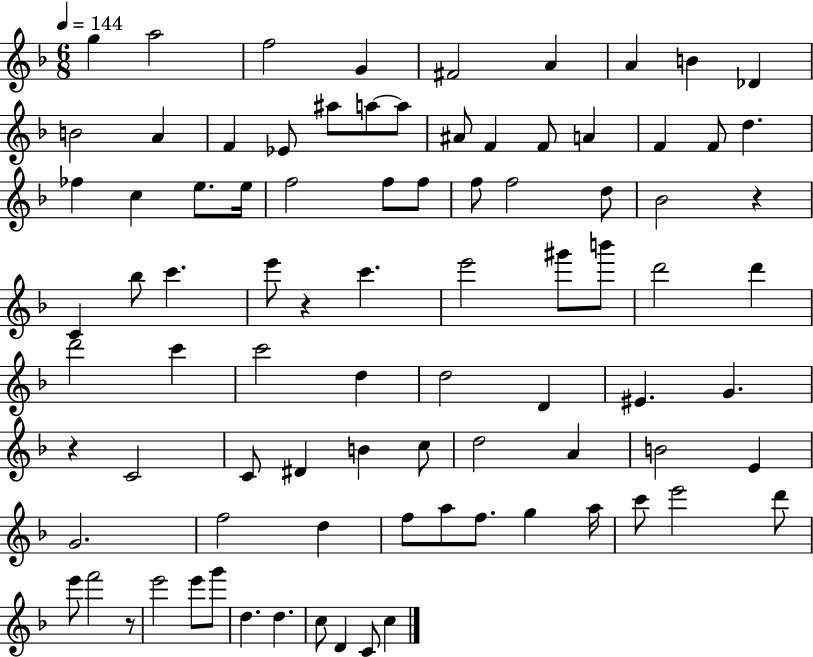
G5/q A5/h F5/h G4/q F#4/h A4/q A4/q B4/q Db4/q B4/h A4/q F4/q Eb4/e A#5/e A5/e A5/e A#4/e F4/q F4/e A4/q F4/q F4/e D5/q. Fb5/q C5/q E5/e. E5/s F5/h F5/e F5/e F5/e F5/h D5/e Bb4/h R/q C4/q Bb5/e C6/q. E6/e R/q C6/q. E6/h G#6/e B6/e D6/h D6/q D6/h C6/q C6/h D5/q D5/h D4/q E#4/q. G4/q. R/q C4/h C4/e D#4/q B4/q C5/e D5/h A4/q B4/h E4/q G4/h. F5/h D5/q F5/e A5/e F5/e. G5/q A5/s C6/e E6/h D6/e E6/e F6/h R/e E6/h E6/e G6/e D5/q. D5/q. C5/e D4/q C4/e C5/q